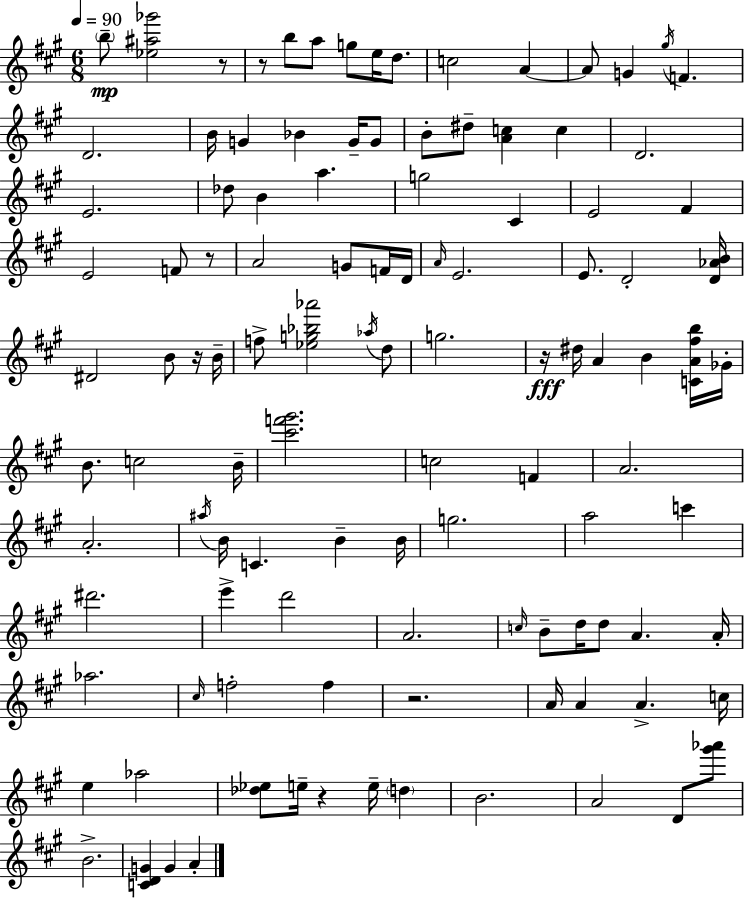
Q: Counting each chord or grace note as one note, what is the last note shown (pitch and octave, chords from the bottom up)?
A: A4